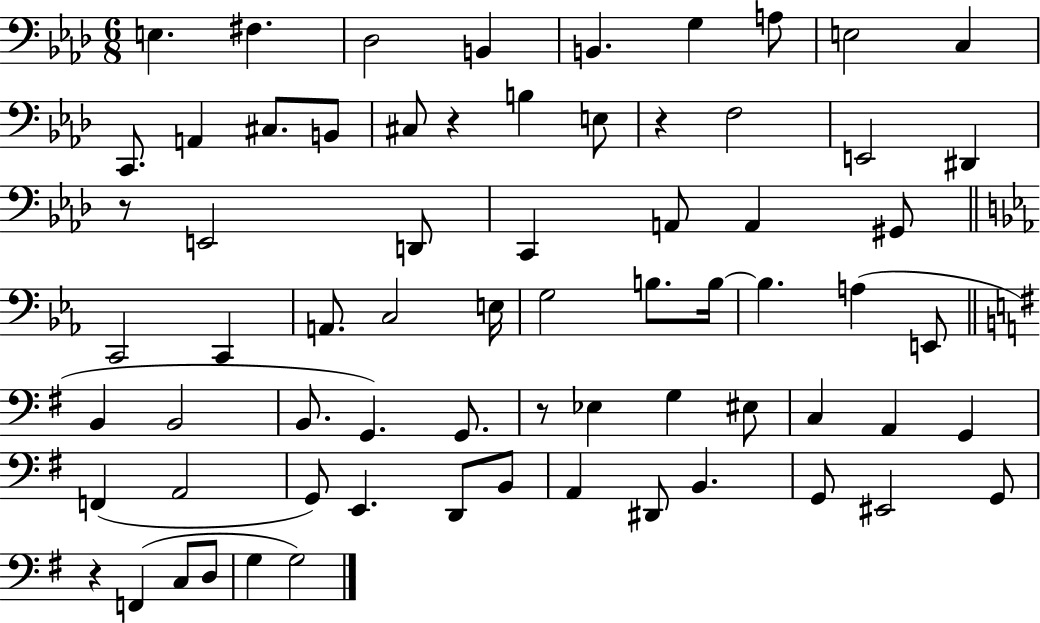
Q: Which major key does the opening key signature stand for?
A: Ab major